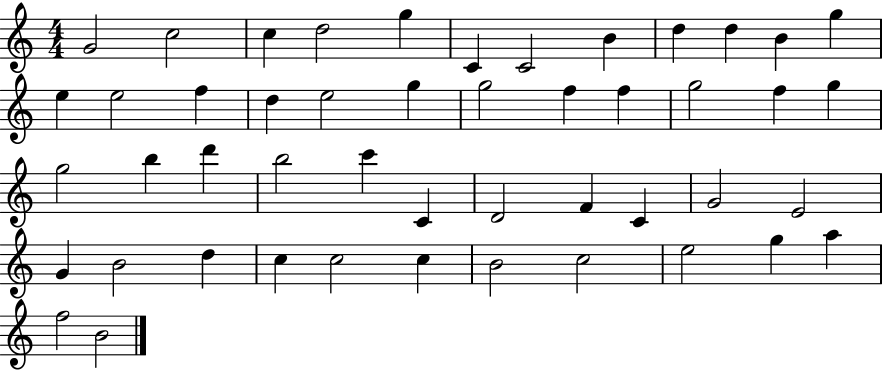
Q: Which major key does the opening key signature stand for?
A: C major